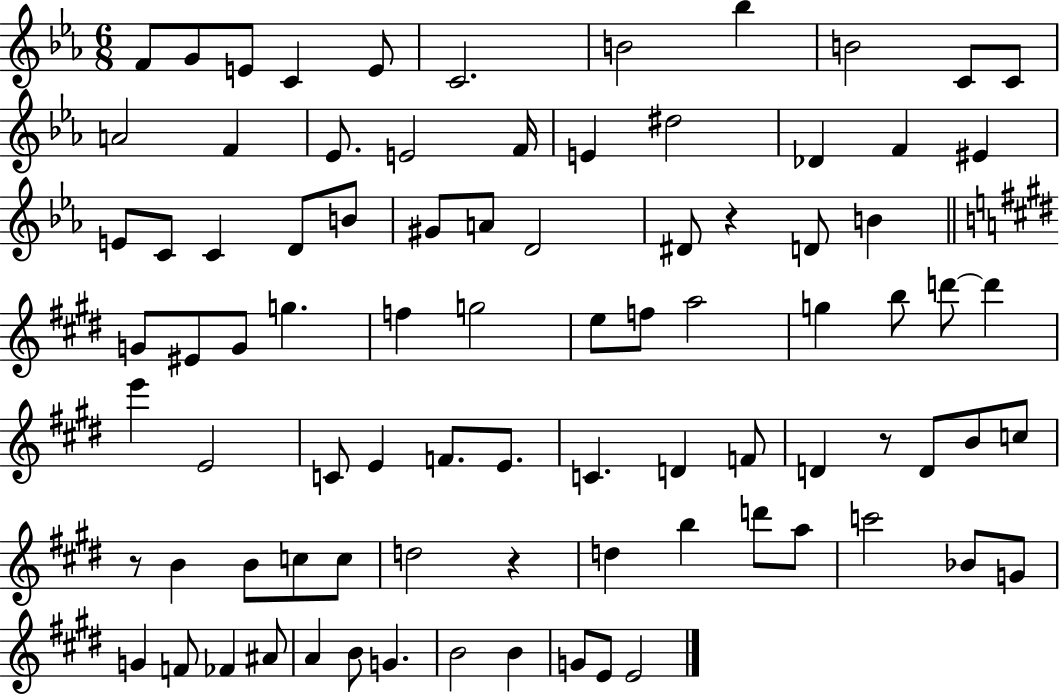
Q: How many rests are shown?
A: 4